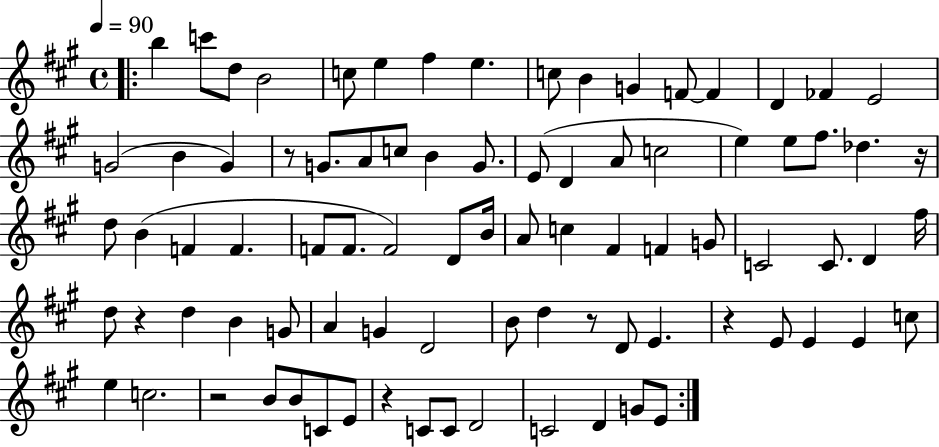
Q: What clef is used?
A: treble